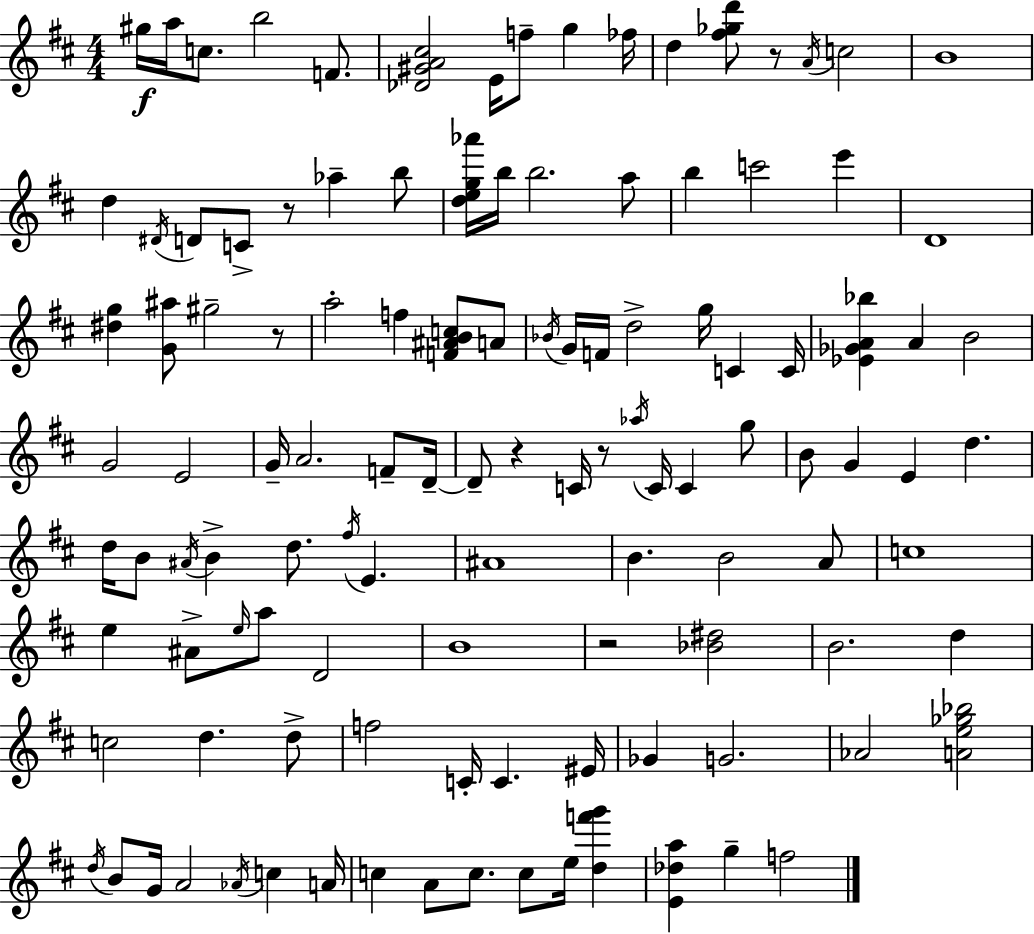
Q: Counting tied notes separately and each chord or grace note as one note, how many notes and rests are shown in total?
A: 116